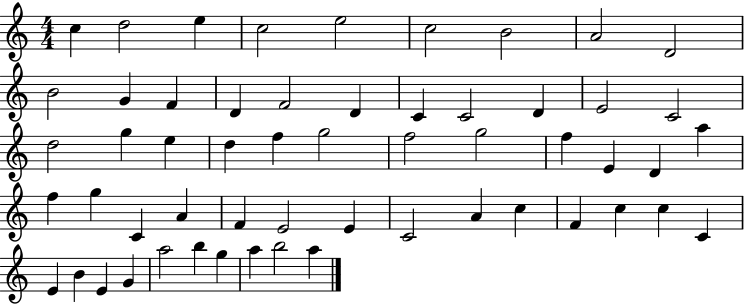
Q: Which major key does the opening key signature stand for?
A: C major